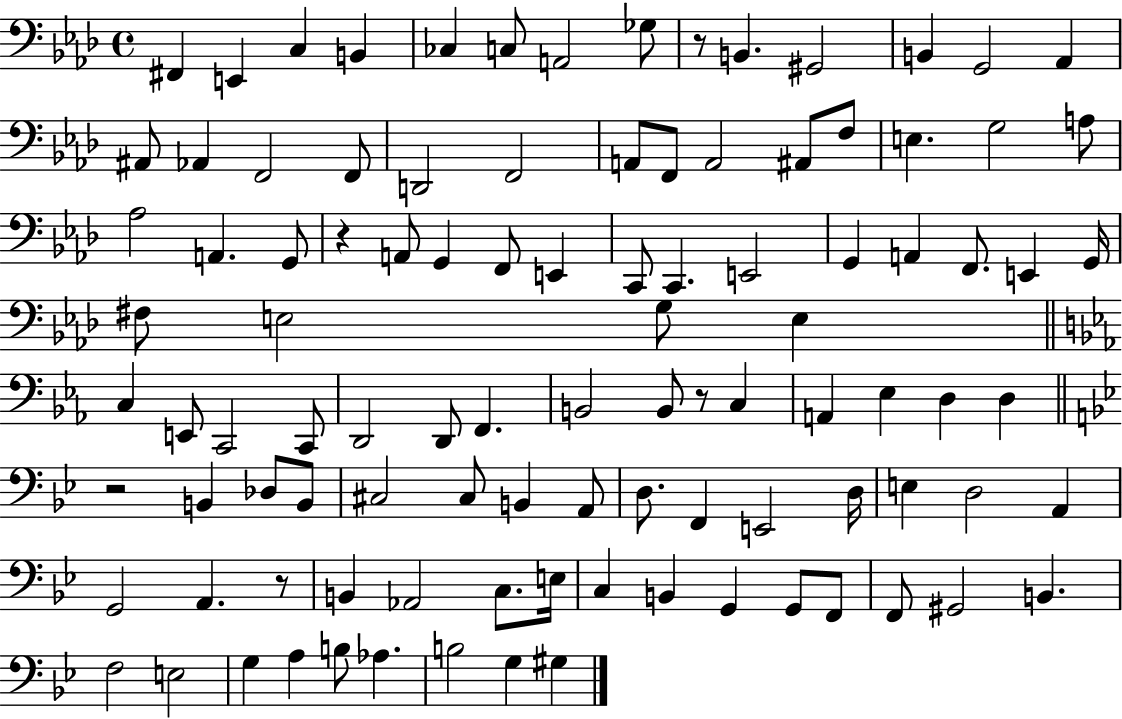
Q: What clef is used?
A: bass